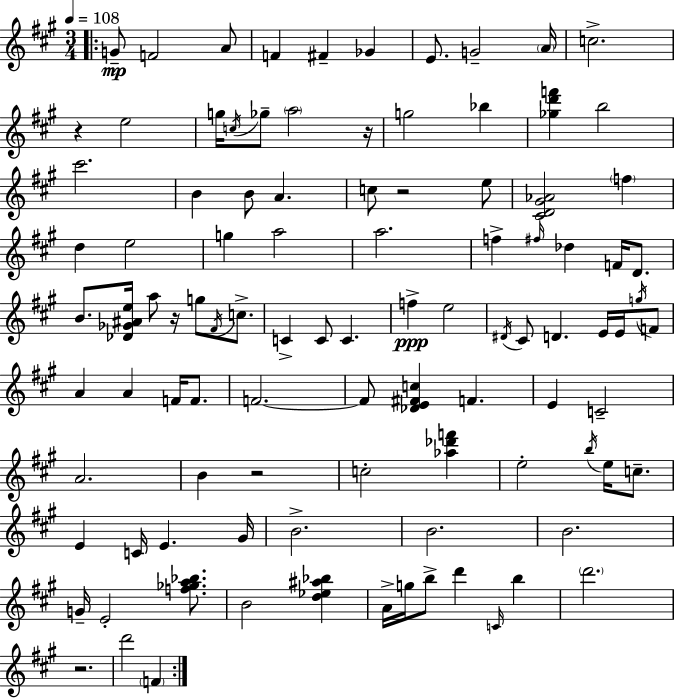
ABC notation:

X:1
T:
M:3/4
L:1/8
Q:1/4=108
K:A
|: !mp!!tenuto!=G =F4 A | =F2 !tenuto!^F2 _G2 | E3/2 !tenuto!=G4 A/2 | !accent!=c6 |
z2 e4 | =g/2 {/=c/2} !tenuto!_g a4 z/2 | =g4 _b2 | [_gd'=f']2 b4 |
c'6 | B2 B A3 | =c z4 e | [CDG_A]4 =f2 |
d2 e4 | =g2 a4 | a6 | !accent!=f2 {^f/2} _d2 =F/2 =D3/2 |
B3/2 [_D_G^Ae]/2 =a z/2 =g {/F/2} !accent!=c3/2 | !accent!=C2 =C =C3 | !ppp!!accent!=f2 e4 | {/^D/2} C =D3 E/2 E/2 {/=g/2} =F |
A2 A2 =F/2 =F3/2 | =F6- | =F [_DE^F=c]2 =F3 | E2 !tenuto!=C4 |
A6 | B2 z4 | .=c4 [_a_d'=f']2 | .e4 {/b/2} e/2 !tenuto!=c3/2 |
E2 =C/2 E3 G/2 | !accent!B6 | B6 | B6 |
!tenuto!=G/2 .E4 [=f_ga_b]3/2 | B4 [d_e^a_b]2 | !accent!A/2 =g/2 !accent!b d'2 {=C/2} b2 | d'6 |
z6 | d'4 =F2 :|